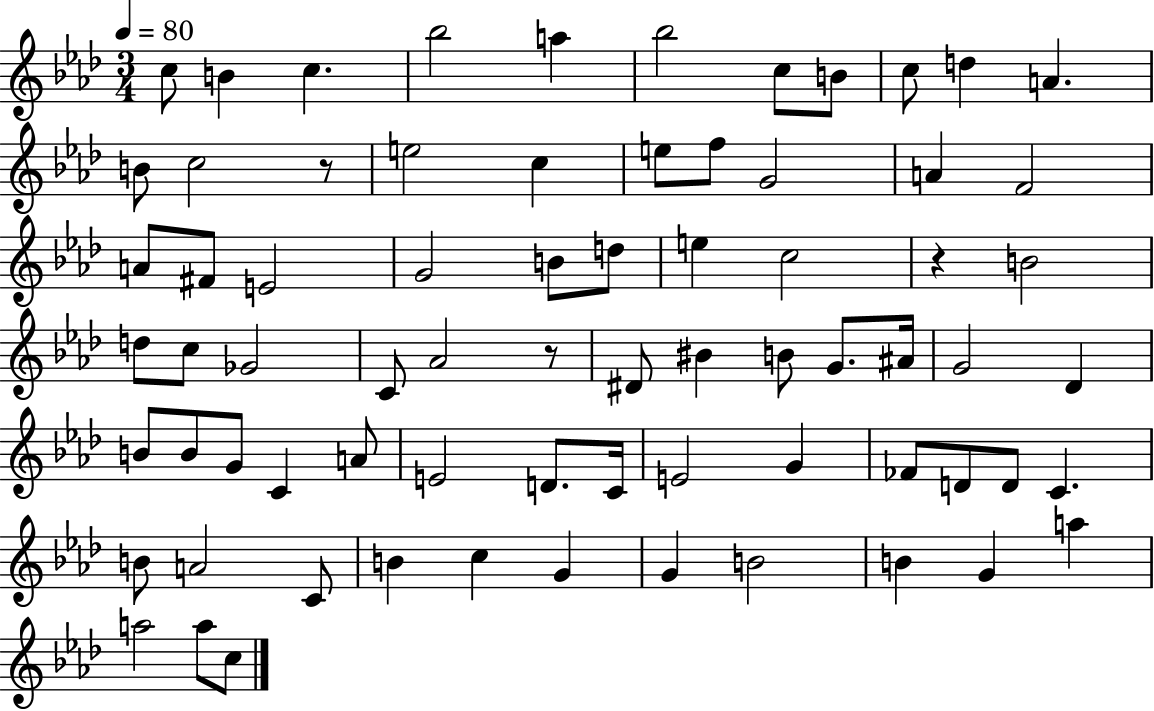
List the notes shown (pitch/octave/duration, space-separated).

C5/e B4/q C5/q. Bb5/h A5/q Bb5/h C5/e B4/e C5/e D5/q A4/q. B4/e C5/h R/e E5/h C5/q E5/e F5/e G4/h A4/q F4/h A4/e F#4/e E4/h G4/h B4/e D5/e E5/q C5/h R/q B4/h D5/e C5/e Gb4/h C4/e Ab4/h R/e D#4/e B#4/q B4/e G4/e. A#4/s G4/h Db4/q B4/e B4/e G4/e C4/q A4/e E4/h D4/e. C4/s E4/h G4/q Fb4/e D4/e D4/e C4/q. B4/e A4/h C4/e B4/q C5/q G4/q G4/q B4/h B4/q G4/q A5/q A5/h A5/e C5/e